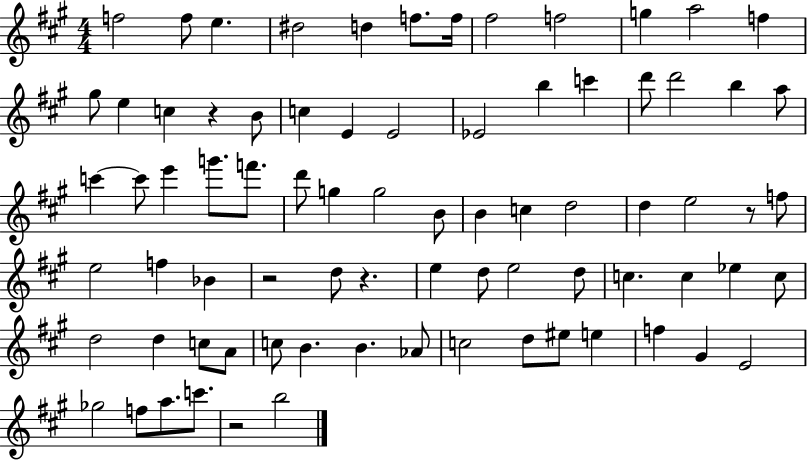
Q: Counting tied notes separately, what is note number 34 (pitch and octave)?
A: G5